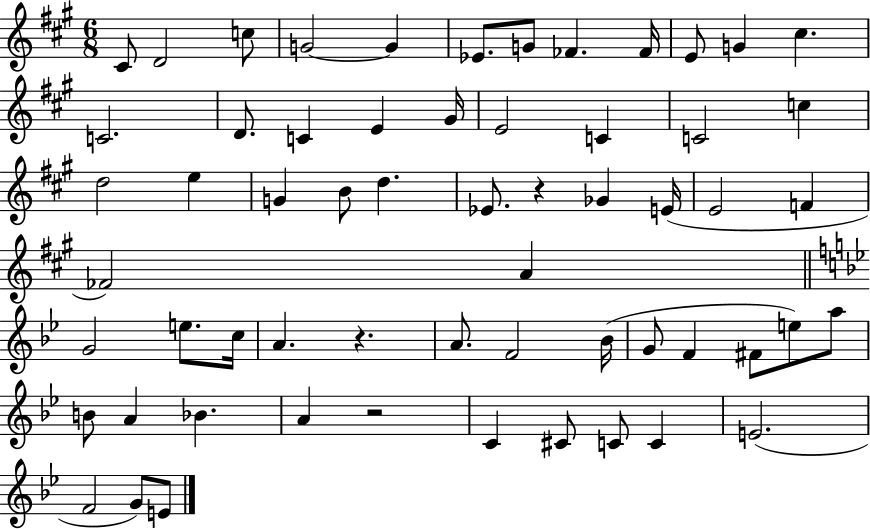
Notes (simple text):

C#4/e D4/h C5/e G4/h G4/q Eb4/e. G4/e Fb4/q. Fb4/s E4/e G4/q C#5/q. C4/h. D4/e. C4/q E4/q G#4/s E4/h C4/q C4/h C5/q D5/h E5/q G4/q B4/e D5/q. Eb4/e. R/q Gb4/q E4/s E4/h F4/q Fb4/h A4/q G4/h E5/e. C5/s A4/q. R/q. A4/e. F4/h Bb4/s G4/e F4/q F#4/e E5/e A5/e B4/e A4/q Bb4/q. A4/q R/h C4/q C#4/e C4/e C4/q E4/h. F4/h G4/e E4/e